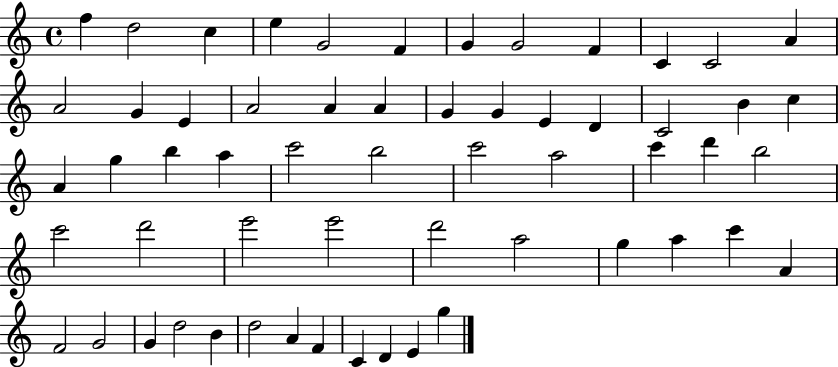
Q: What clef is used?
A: treble